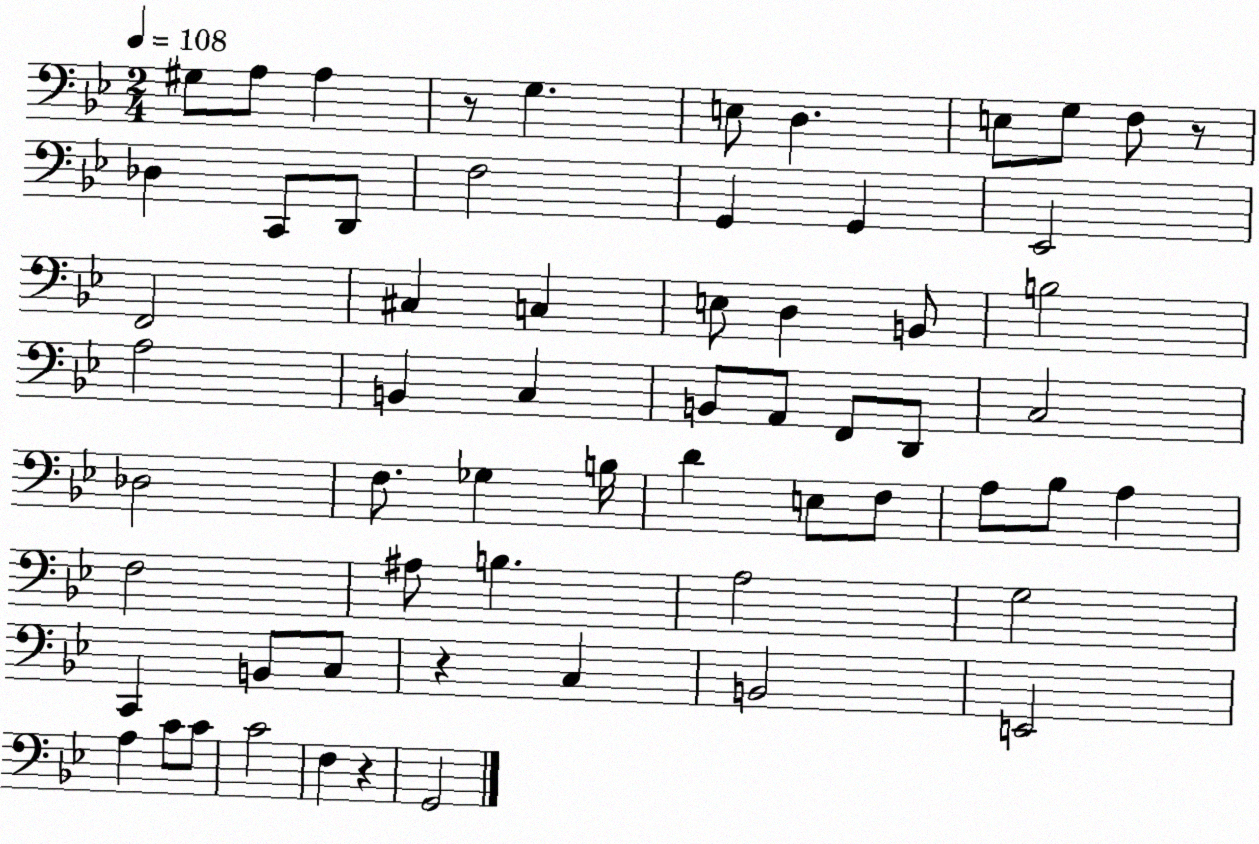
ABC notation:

X:1
T:
M:2/4
L:1/8
Q:1/4=108
K:Bb clef=bass
^G, A, A,2 | z G,3 | =E, D,3 | =E, G, F, z |
_D,2 C,, =D,, | F,4 | G,,2 G,,2 | E,,4 |
F,,4 | ^C,2 =C,2 | =E, D,2 =B,, | =B,4 |
A,4 | =B,,2 C,2 | =B,, A,, F,, D,, | C,4 |
_D,4 | F,3/2 _G,2 =B,/2 | D2 =E, F, | A, B, A,2 |
F,4 | ^A, =B,3 | A,4 | G,4 |
C,,2 =B,, C, | z2 C,2 | =B,,4 | =E,,4 |
A,2 C C | C4 | F,2 z2 | G,,4 |]